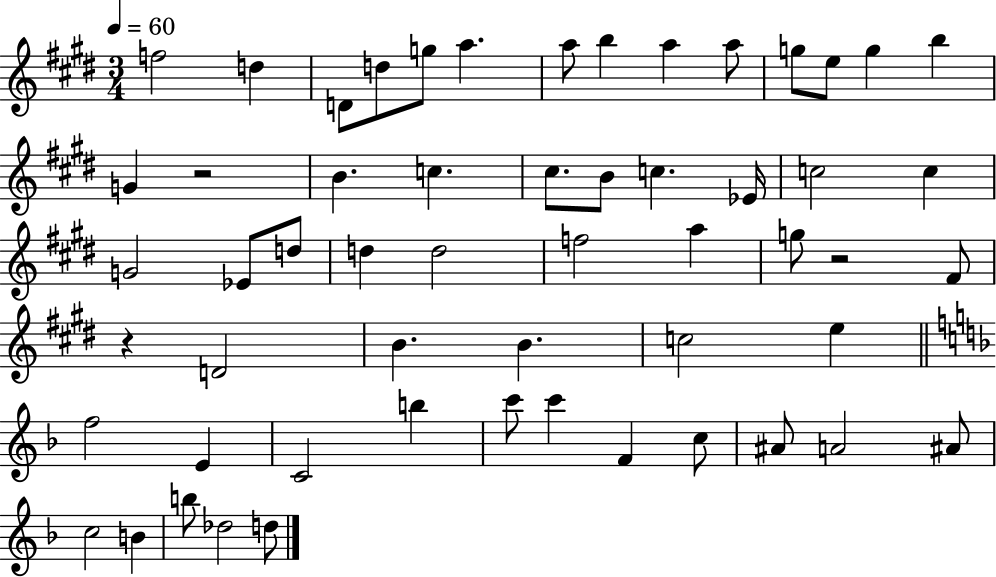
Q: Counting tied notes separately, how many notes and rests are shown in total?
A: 56